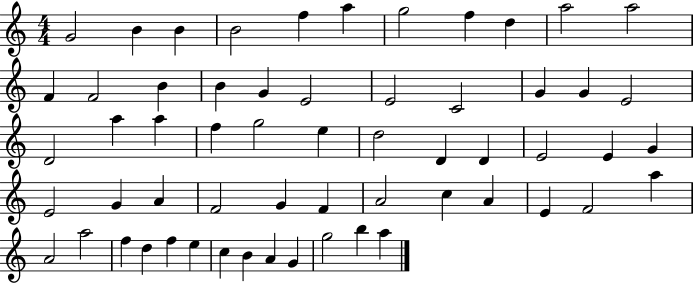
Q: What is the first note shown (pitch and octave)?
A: G4